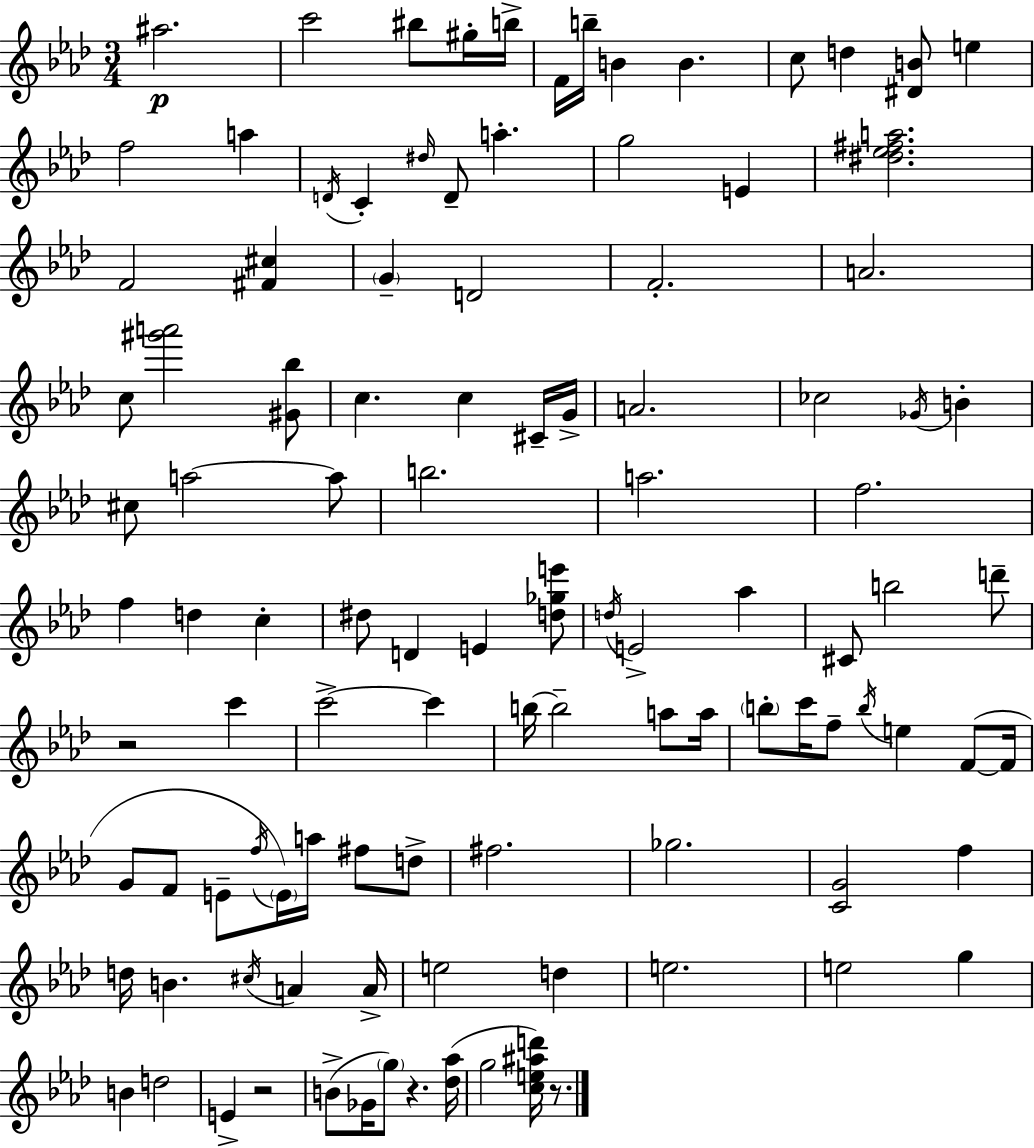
X:1
T:
M:3/4
L:1/8
K:Ab
!p!^a6 | c'4 ^b .^g/2 !accent!=b/2 | F/2 !tenuto!=b/2 =B2 =B3 | c =d2 [^D=B] =e2 |
f4 =a2 | {/=D/2} .C2 {^d/2} !tenuto!=D .=a3 | g4 =E2 | [^de^f=a]6 |
F4 [^F^c]2 | !tenuto!G2 =D4 | .F6 | =A6 |
c [^g'=a']4 [^Gb] | c3 c2 !tenuto!^C/2 !accent!G/2 | =A6 | _c4 {/_G/2} .=B2 |
^c =a4- =a | =b6 | =a6 | f6 |
f2 =d2 .c2 | ^d =D2 =E2 [=d_g=e'] | {/=d/2} !accent!=E4 a2 | ^C =b4 !tenuto!=d' |
z4 c'2 | !accent!c'4- c'2 | =b/2- !tenuto!=b4 =a =a/2 | .=b c'/2 !tenuto!f {/=b/2} =e2 (F- F/2 |
G F !tenuto!=E {/f/2} =E/2) =a/2 ^f !accent!=d | ^f6 | _g6 | [CG]4 f2 |
=d/2 =B3 {/^c/2} =A2 !accent!=A/2 | =e4 =d2 | =e6 | =e4 g2 |
=B2 =d4 | !accent!=E2 z4 | (!accent!=B _G/2 =g) z3 ([da]/2 | g4 [c=e^a=d']/2) z3/2 |]